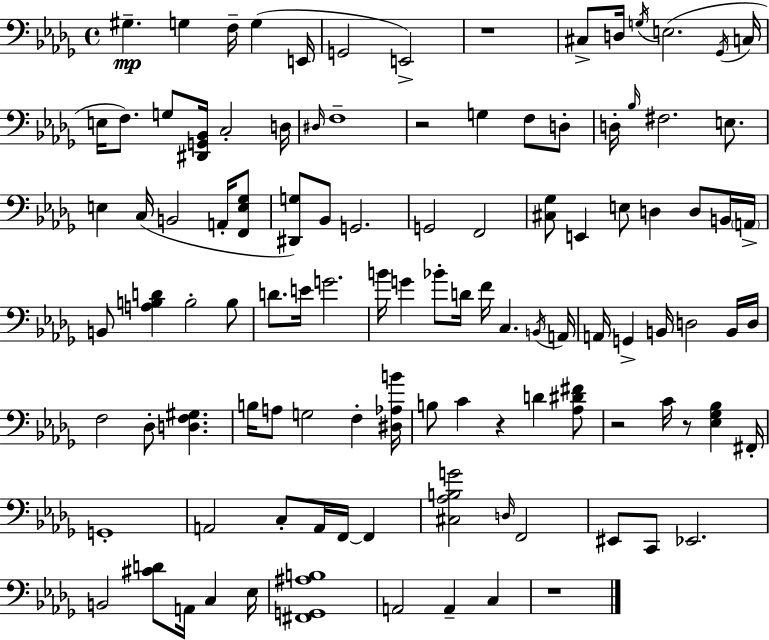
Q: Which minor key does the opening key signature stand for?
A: Bb minor